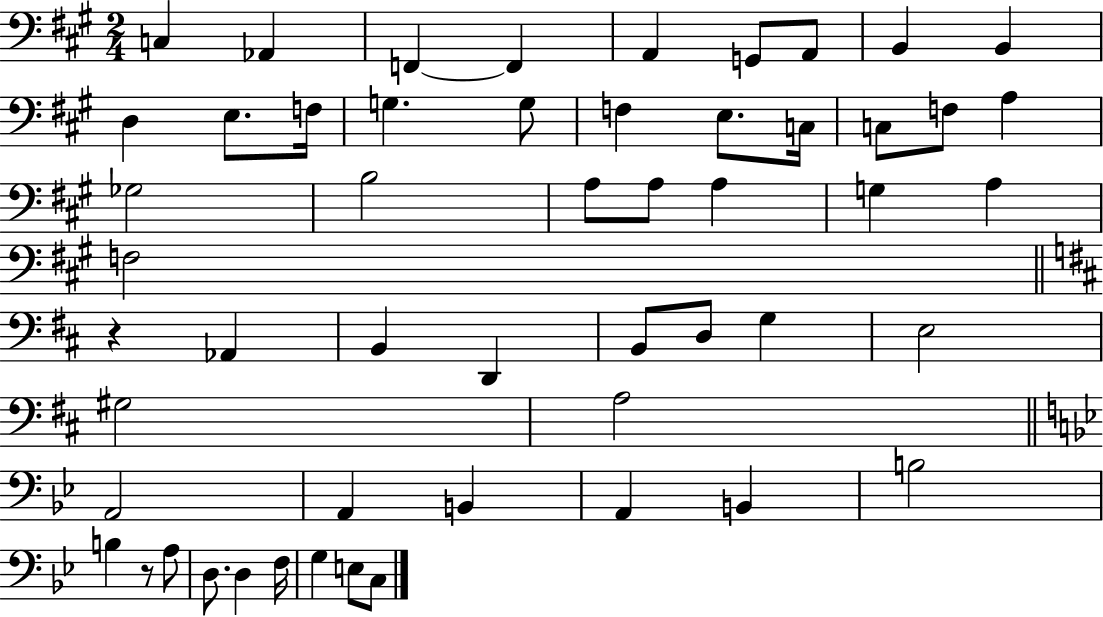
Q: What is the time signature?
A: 2/4